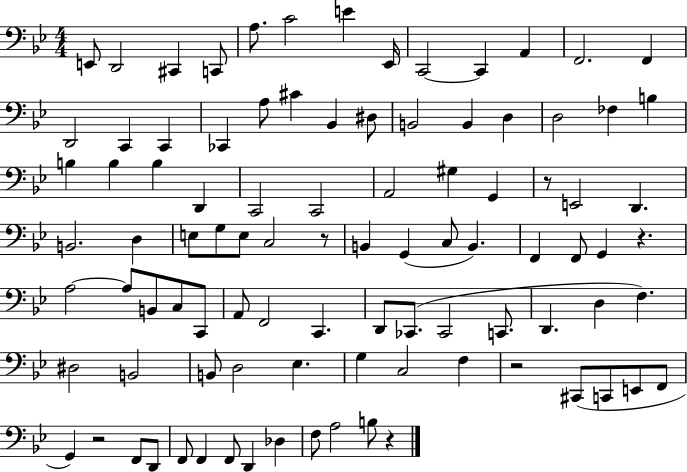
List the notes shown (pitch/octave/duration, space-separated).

E2/e D2/h C#2/q C2/e A3/e. C4/h E4/q Eb2/s C2/h C2/q A2/q F2/h. F2/q D2/h C2/q C2/q Cb2/q A3/e C#4/q Bb2/q D#3/e B2/h B2/q D3/q D3/h Fb3/q B3/q B3/q B3/q B3/q D2/q C2/h C2/h A2/h G#3/q G2/q R/e E2/h D2/q. B2/h. D3/q E3/e G3/e E3/e C3/h R/e B2/q G2/q C3/e B2/q. F2/q F2/e G2/q R/q. A3/h A3/e B2/e C3/e C2/e A2/e F2/h C2/q. D2/e Cb2/e. Cb2/h C2/e. D2/q. D3/q F3/q. D#3/h B2/h B2/e D3/h Eb3/q. G3/q C3/h F3/q R/h C#2/e C2/e E2/e F2/e G2/q R/h F2/e D2/e F2/e F2/q F2/e D2/q Db3/q F3/e A3/h B3/e R/q